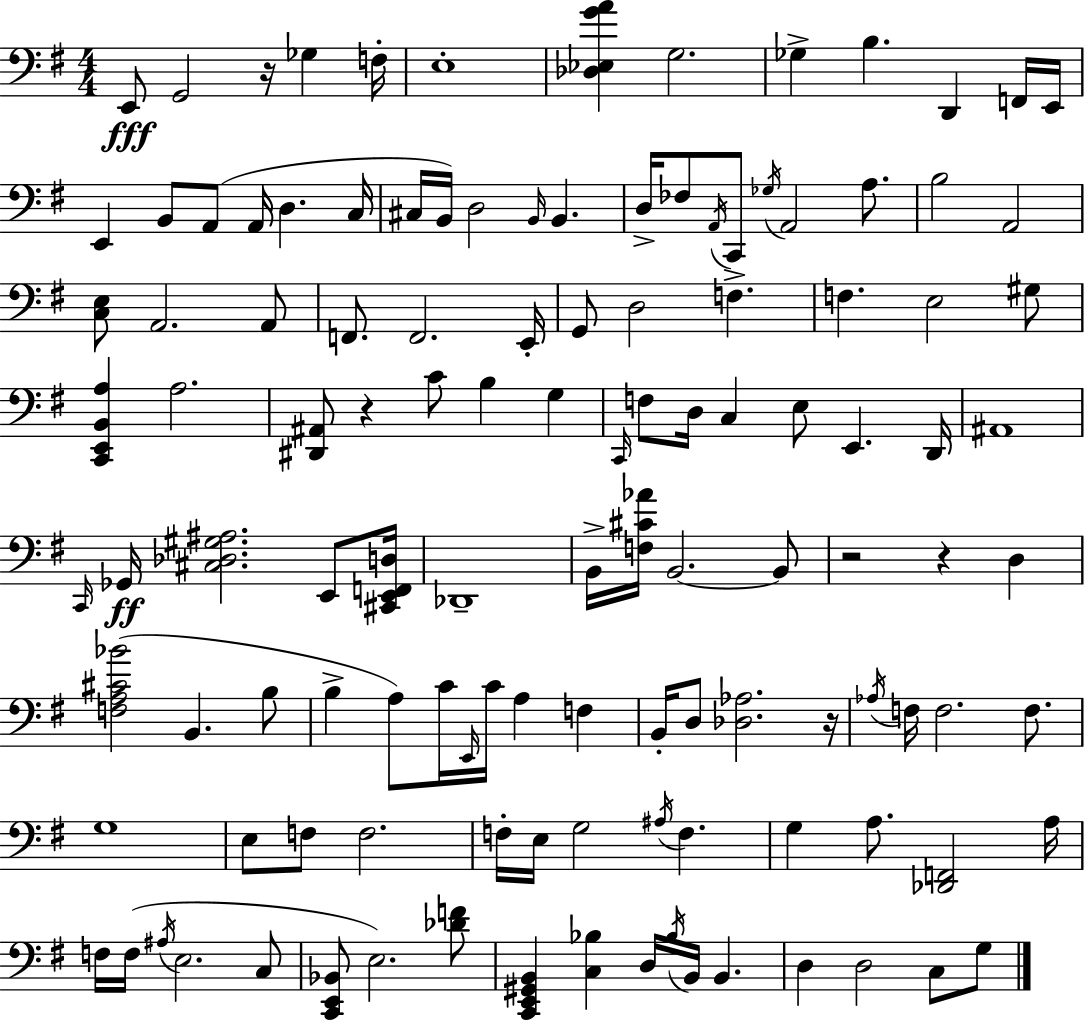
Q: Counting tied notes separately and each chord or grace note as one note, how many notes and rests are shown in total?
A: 122